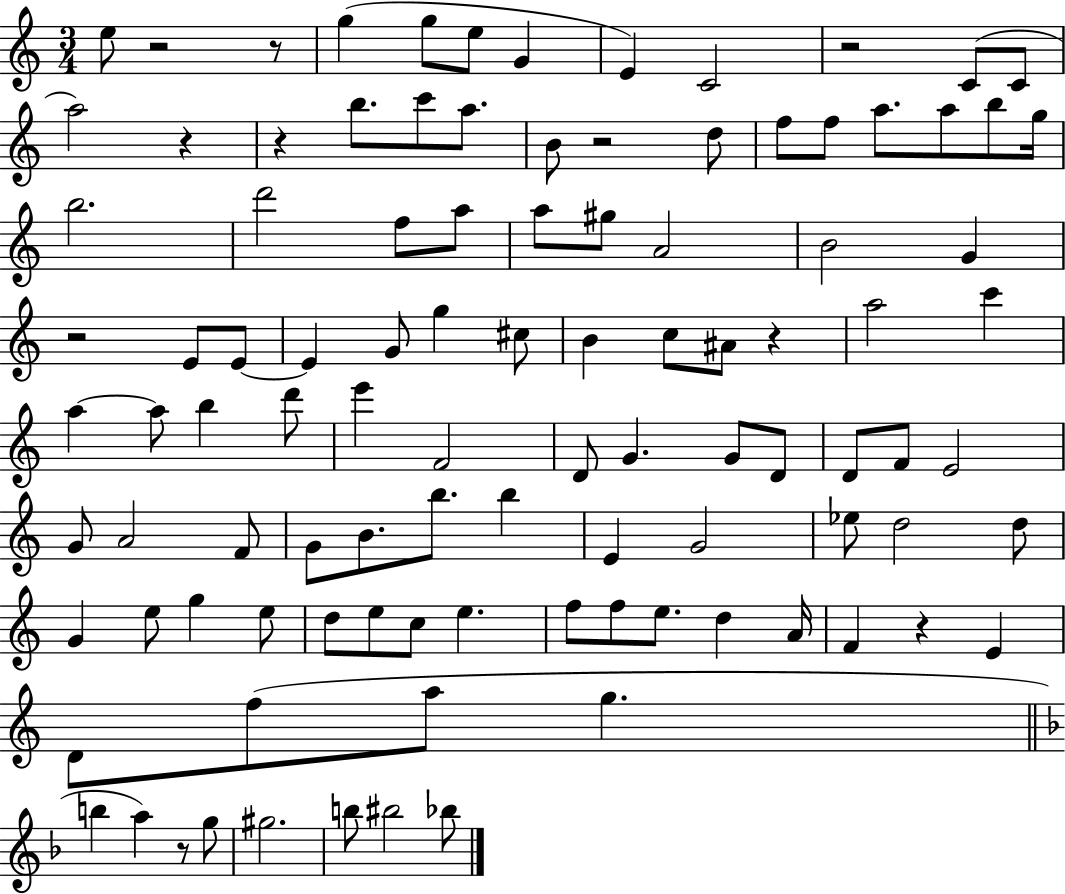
X:1
T:
M:3/4
L:1/8
K:C
e z4 z | (g2 g e G2 | E2) C4 | z4 (C C |
a4) z2 | z2 b3/2 c' a3/2 | B z4 d | f f a3/2 a b g/2 |
b6 | d'4 f a | a ^g A4 | B4 G2 |
z4 E E- | E2 G g2 ^c | B2 c ^A z2 | a4 c'2 |
a2- a b2 d' | e'2 F4 | D G3 G D | D F E4 |
G A4 F | G B3/2 b3/2 b2 | E2 G4 | _e d4 d |
G2 e g2 e | d e c e3 | f f e3/2 d2 A/2 | F2 z2 E2 |
D (f a g3 ||
K:F
=b2 a2) z g | ^g6 | =b ^b4 _b |]